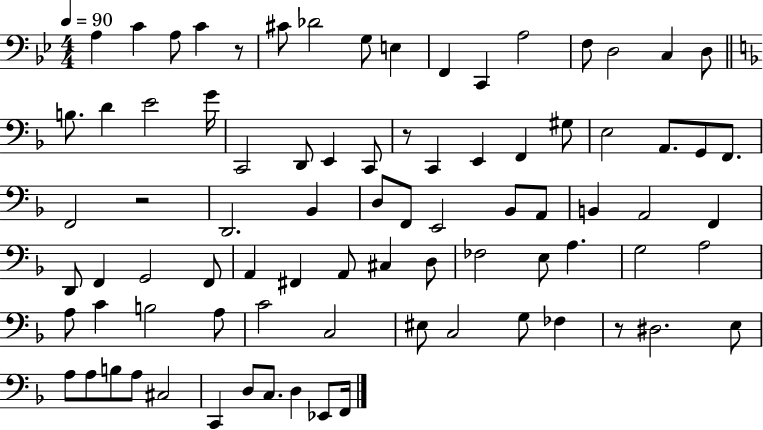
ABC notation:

X:1
T:
M:4/4
L:1/8
Q:1/4=90
K:Bb clef=bass
A,2 C2 A, C2 z | ^C _D4 G, =E,2 | F,,2 C,,2 A,4 | F, D,4 C,2 D, ||
K:F clef=bass
=B,3/2 D2 E4 G/2 | C,,4 D,, E,,2 C,, | z C,,2 E,,2 F,,2 ^G, | E,4 A,,3/2 G,, F,,3/2 |
F,,4 z4 | D,,6 B,,2 | D, F,, E,,4 B,, A,, | =B,,2 A,,4 F,,2 |
D,, F,,2 G,,4 F,, | A,,2 ^F,,2 A,, ^C,2 D, | _F,4 E, A,3 | G,4 A,4 |
A, C2 =B,4 A, | C4 C,4 | ^E, C,4 G, _F,2 | z ^D,6 E, |
A, A, =B, A, ^C,4 | C,,2 D, C,3/2 D,2 _E,, F,,/2 |]